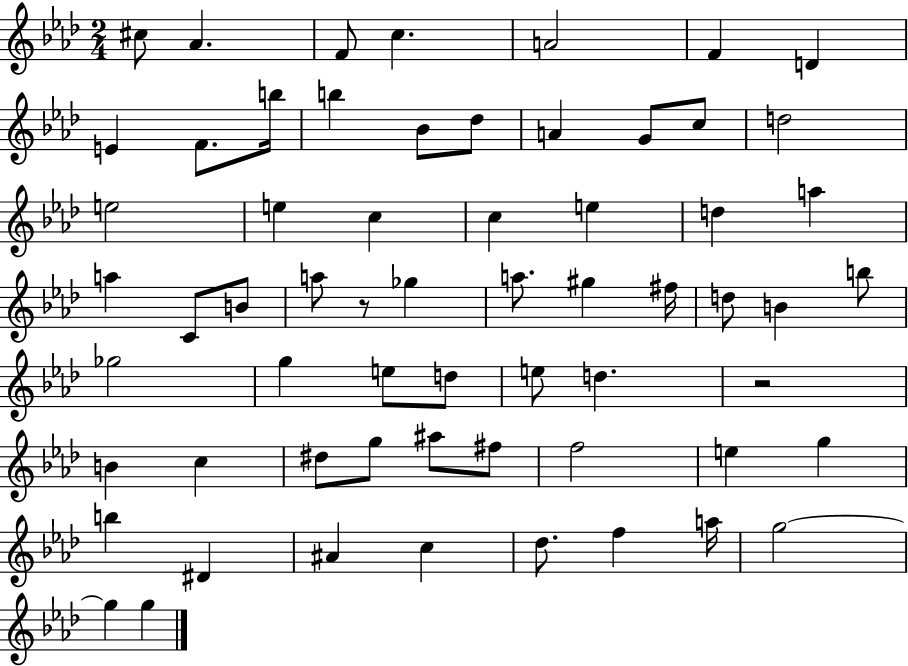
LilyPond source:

{
  \clef treble
  \numericTimeSignature
  \time 2/4
  \key aes \major
  cis''8 aes'4. | f'8 c''4. | a'2 | f'4 d'4 | \break e'4 f'8. b''16 | b''4 bes'8 des''8 | a'4 g'8 c''8 | d''2 | \break e''2 | e''4 c''4 | c''4 e''4 | d''4 a''4 | \break a''4 c'8 b'8 | a''8 r8 ges''4 | a''8. gis''4 fis''16 | d''8 b'4 b''8 | \break ges''2 | g''4 e''8 d''8 | e''8 d''4. | r2 | \break b'4 c''4 | dis''8 g''8 ais''8 fis''8 | f''2 | e''4 g''4 | \break b''4 dis'4 | ais'4 c''4 | des''8. f''4 a''16 | g''2~ | \break g''4 g''4 | \bar "|."
}